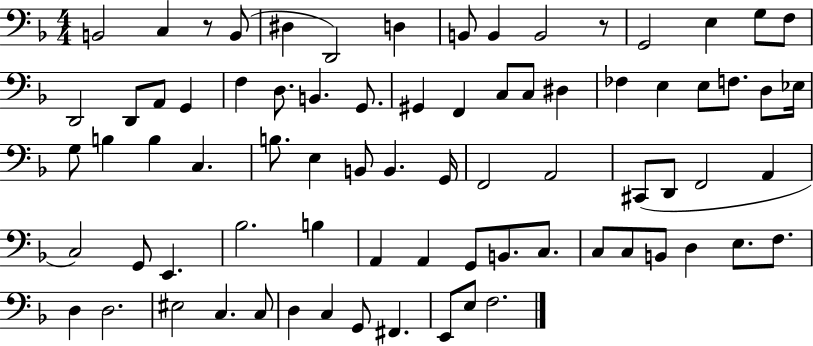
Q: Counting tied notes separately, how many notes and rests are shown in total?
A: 77